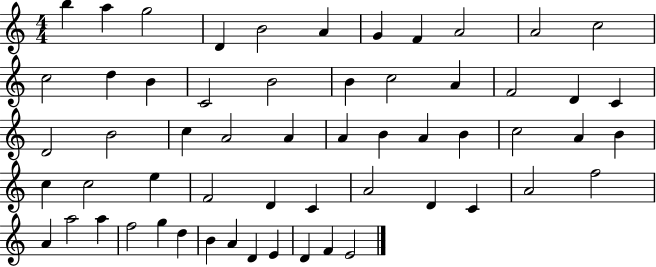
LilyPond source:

{
  \clef treble
  \numericTimeSignature
  \time 4/4
  \key c \major
  b''4 a''4 g''2 | d'4 b'2 a'4 | g'4 f'4 a'2 | a'2 c''2 | \break c''2 d''4 b'4 | c'2 b'2 | b'4 c''2 a'4 | f'2 d'4 c'4 | \break d'2 b'2 | c''4 a'2 a'4 | a'4 b'4 a'4 b'4 | c''2 a'4 b'4 | \break c''4 c''2 e''4 | f'2 d'4 c'4 | a'2 d'4 c'4 | a'2 f''2 | \break a'4 a''2 a''4 | f''2 g''4 d''4 | b'4 a'4 d'4 e'4 | d'4 f'4 e'2 | \break \bar "|."
}